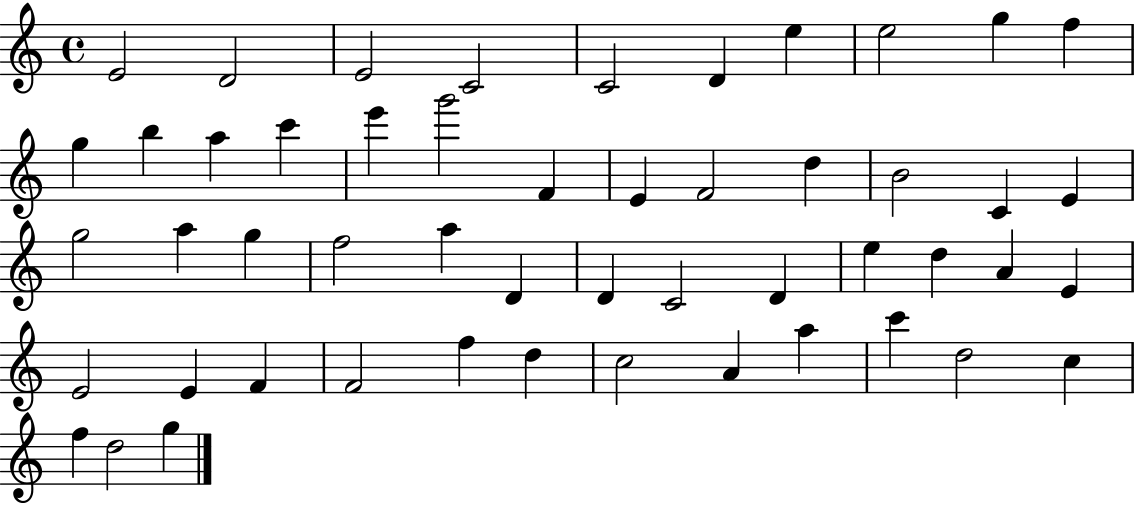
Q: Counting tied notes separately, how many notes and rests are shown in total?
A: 51